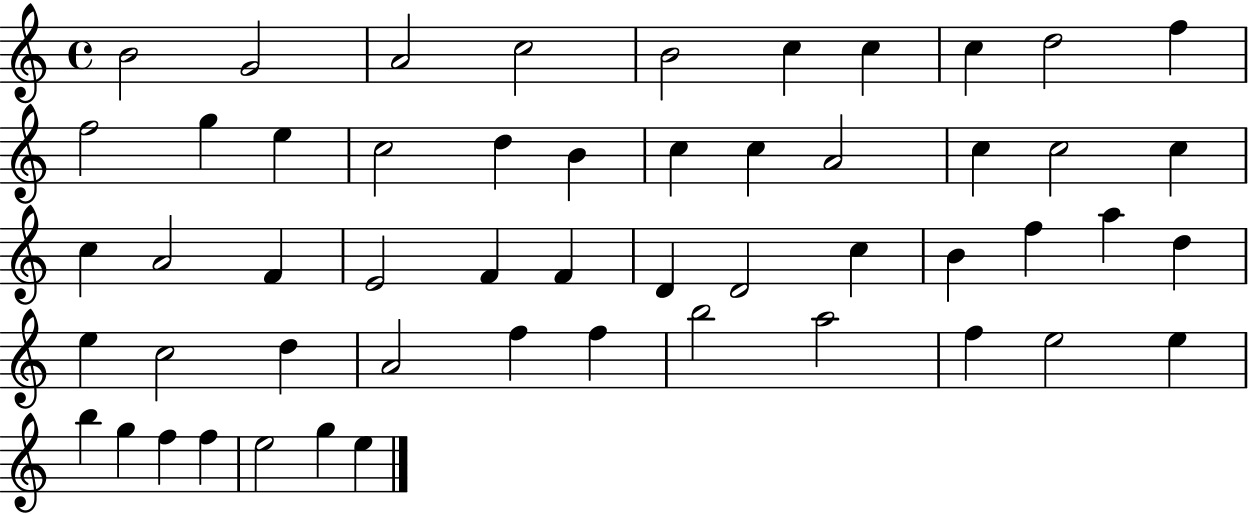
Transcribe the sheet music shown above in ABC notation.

X:1
T:
M:C
L:1/8
K:C
B4 G4 | A4 c4 | B4 c2 c2 | c2 d4 f2 |
f4 g2 e2 | c4 d2 B2 | c2 c2 A4 | c2 c4 c2 |
c2 A4 F2 | E4 F2 F2 | D2 D4 c2 | B2 f2 a2 d2 |
e2 c4 d2 | A4 f2 f2 | b4 a4 | f2 e4 e2 |
b2 g2 f2 f2 | e4 g2 e2 |]